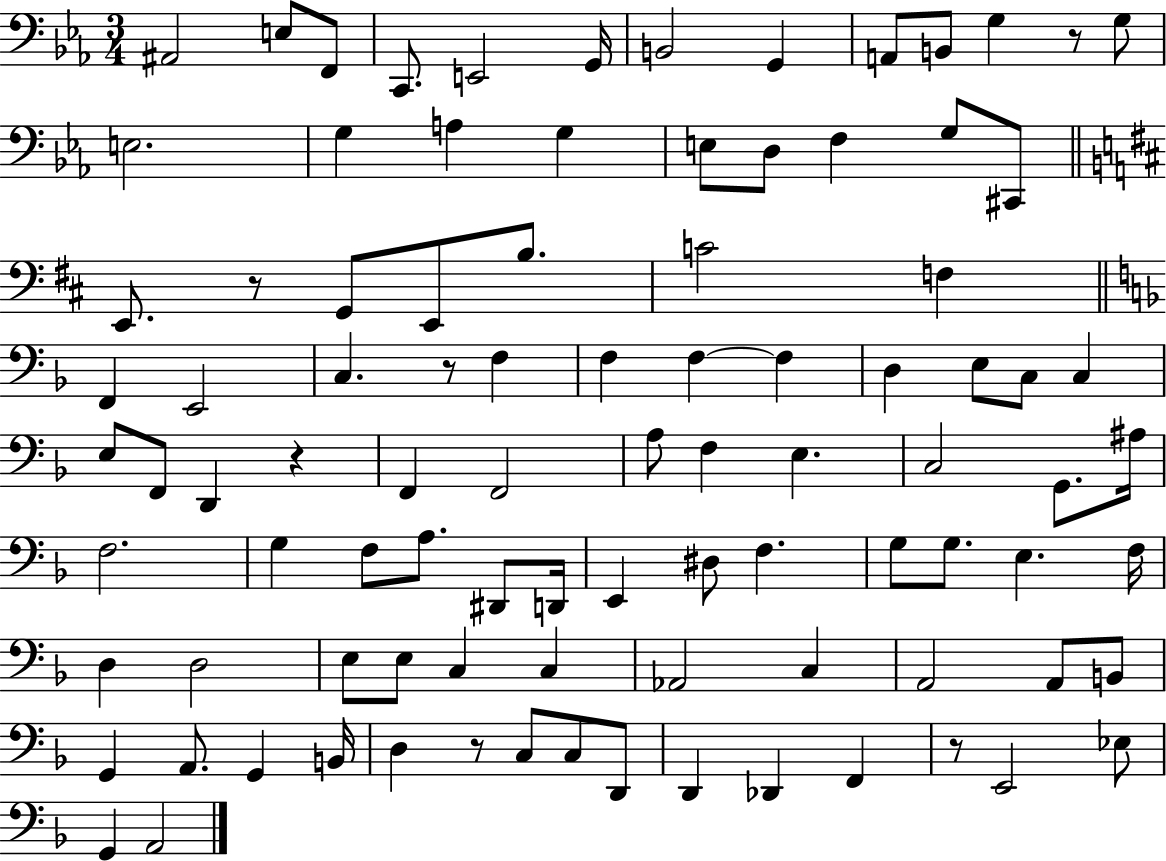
A#2/h E3/e F2/e C2/e. E2/h G2/s B2/h G2/q A2/e B2/e G3/q R/e G3/e E3/h. G3/q A3/q G3/q E3/e D3/e F3/q G3/e C#2/e E2/e. R/e G2/e E2/e B3/e. C4/h F3/q F2/q E2/h C3/q. R/e F3/q F3/q F3/q F3/q D3/q E3/e C3/e C3/q E3/e F2/e D2/q R/q F2/q F2/h A3/e F3/q E3/q. C3/h G2/e. A#3/s F3/h. G3/q F3/e A3/e. D#2/e D2/s E2/q D#3/e F3/q. G3/e G3/e. E3/q. F3/s D3/q D3/h E3/e E3/e C3/q C3/q Ab2/h C3/q A2/h A2/e B2/e G2/q A2/e. G2/q B2/s D3/q R/e C3/e C3/e D2/e D2/q Db2/q F2/q R/e E2/h Eb3/e G2/q A2/h